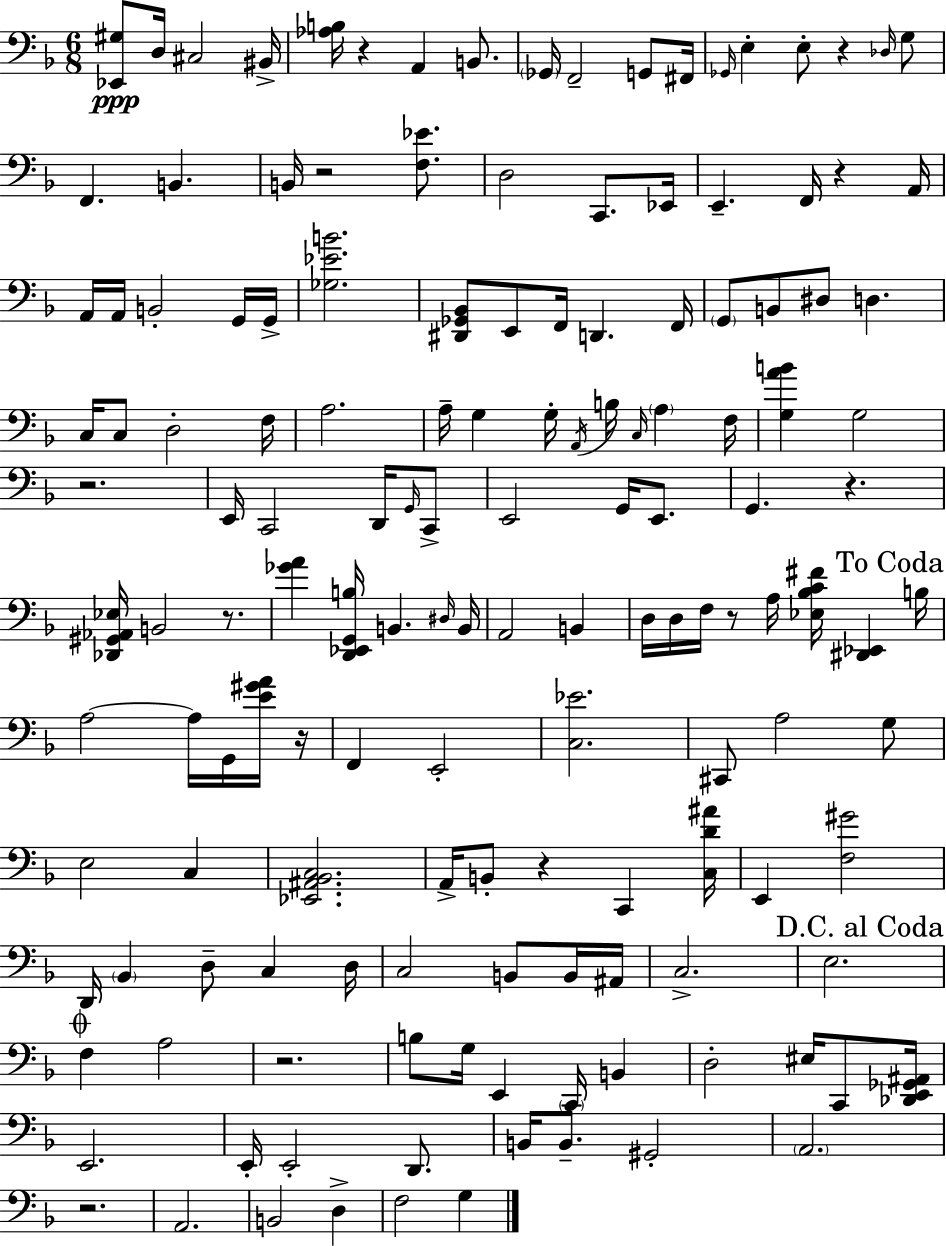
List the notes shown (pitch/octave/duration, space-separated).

[Eb2,G#3]/e D3/s C#3/h B#2/s [Ab3,B3]/s R/q A2/q B2/e. Gb2/s F2/h G2/e F#2/s {Gb2/s} E3/q E3/e R/q {Db3/s} G3/e F2/q. B2/q. B2/s R/h [F3,Eb4]/e. D3/h C2/e. Eb2/s E2/q. F2/s R/q A2/s A2/s A2/s B2/h G2/s G2/s [Gb3,Eb4,B4]/h. [D#2,Gb2,Bb2]/e E2/e F2/s D2/q. F2/s G2/e B2/e D#3/e D3/q. C3/s C3/e D3/h F3/s A3/h. A3/s G3/q G3/s {A2/s} B3/s {C3/s} A3/q F3/s [G3,A4,B4]/q G3/h R/h. E2/s C2/h D2/s {G2/s} C2/e E2/h G2/s E2/e. G2/q. R/q. [Db2,G#2,Ab2,Eb3]/s B2/h R/e. [Gb4,A4]/q [D2,Eb2,G2,B3]/s B2/q. {D#3/s} B2/s A2/h B2/q D3/s D3/s F3/s R/e A3/s [Eb3,Bb3,C4,F#4]/s [D#2,Eb2]/q B3/s A3/h A3/s G2/s [E4,G#4,A4]/s R/s F2/q E2/h [C3,Eb4]/h. C#2/e A3/h G3/e E3/h C3/q [Eb2,A#2,Bb2,C3]/h. A2/s B2/e R/q C2/q [C3,D4,A#4]/s E2/q [F3,G#4]/h D2/s Bb2/q D3/e C3/q D3/s C3/h B2/e B2/s A#2/s C3/h. E3/h. F3/q A3/h R/h. B3/e G3/s E2/q C2/s B2/q D3/h E#3/s C2/e [Db2,E2,Gb2,A#2]/s E2/h. E2/s E2/h D2/e. B2/s B2/e. G#2/h A2/h. R/h. A2/h. B2/h D3/q F3/h G3/q